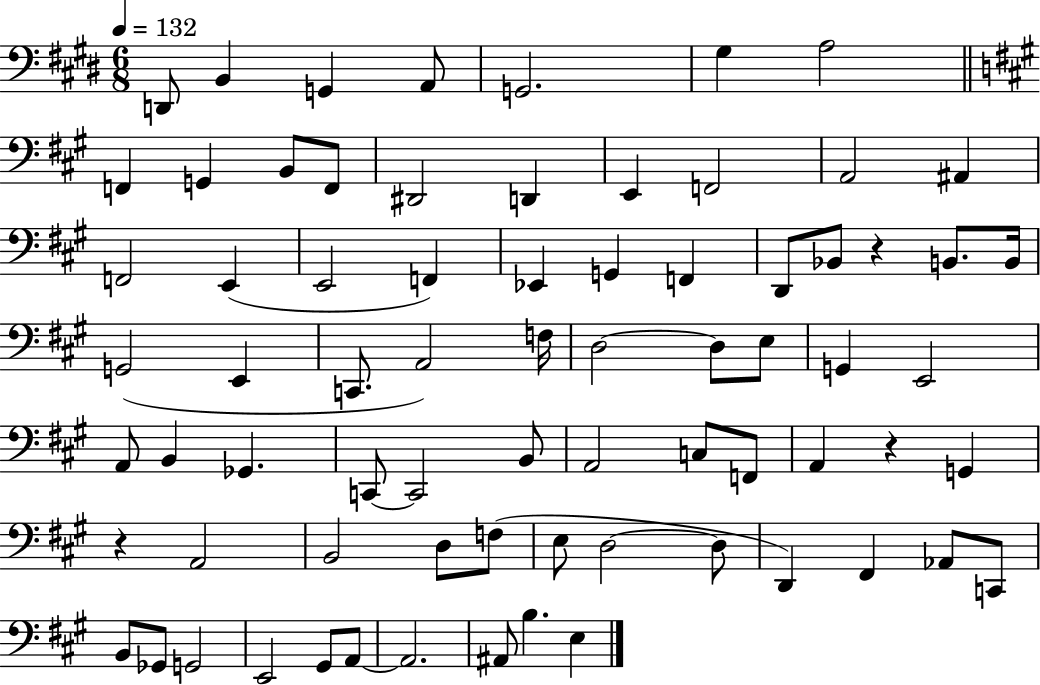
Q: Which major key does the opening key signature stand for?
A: E major